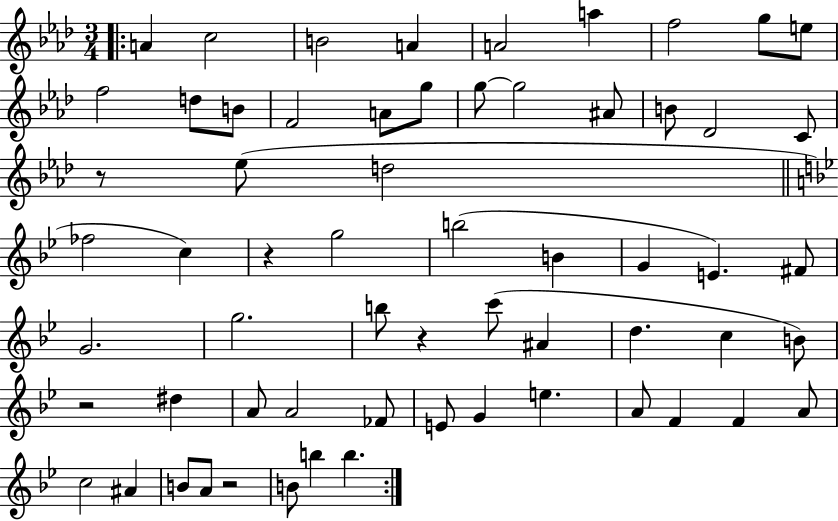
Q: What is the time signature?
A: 3/4